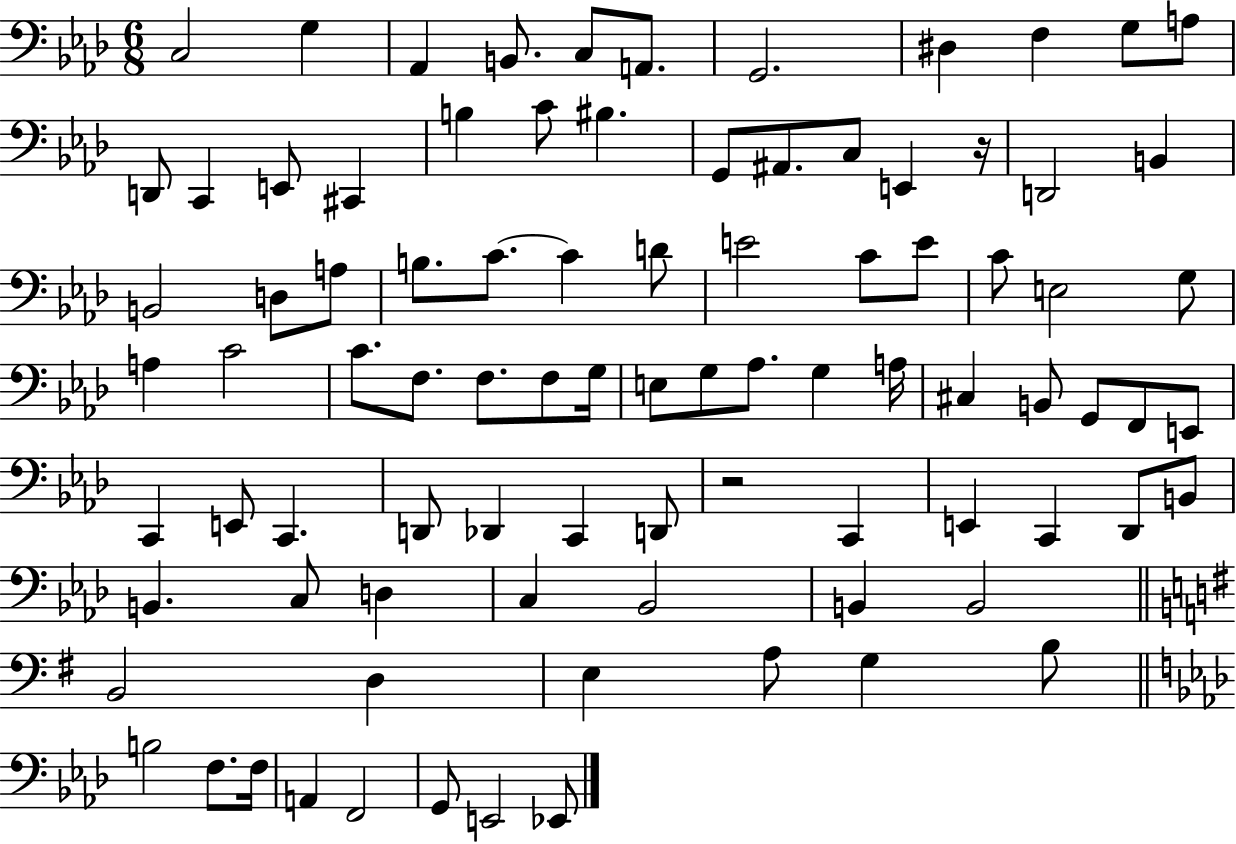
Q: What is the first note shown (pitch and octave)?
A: C3